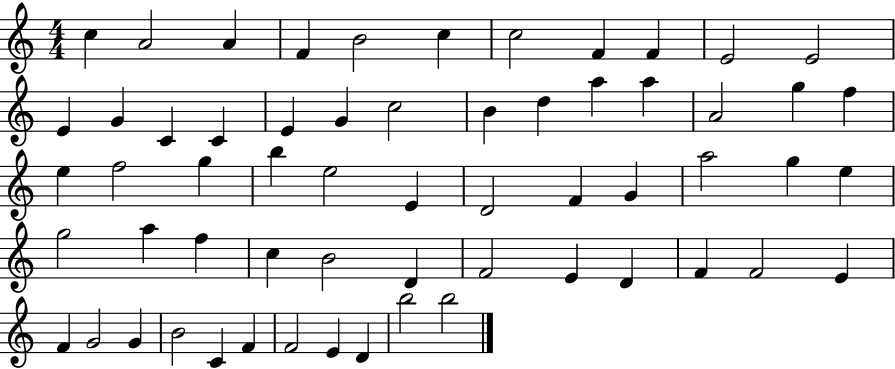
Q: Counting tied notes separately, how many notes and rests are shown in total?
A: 60